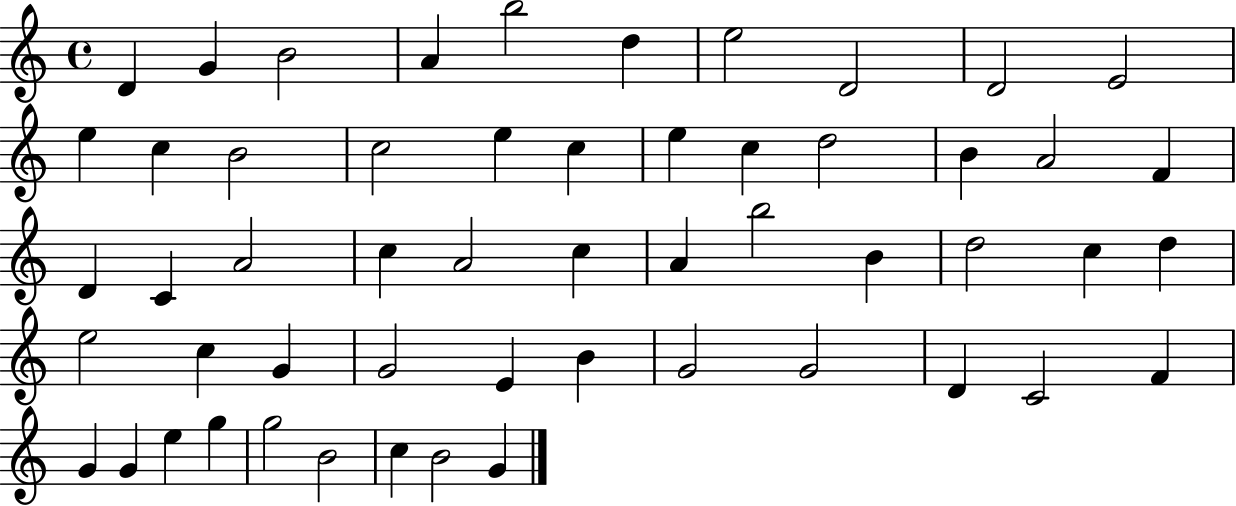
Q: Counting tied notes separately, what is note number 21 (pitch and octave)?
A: A4